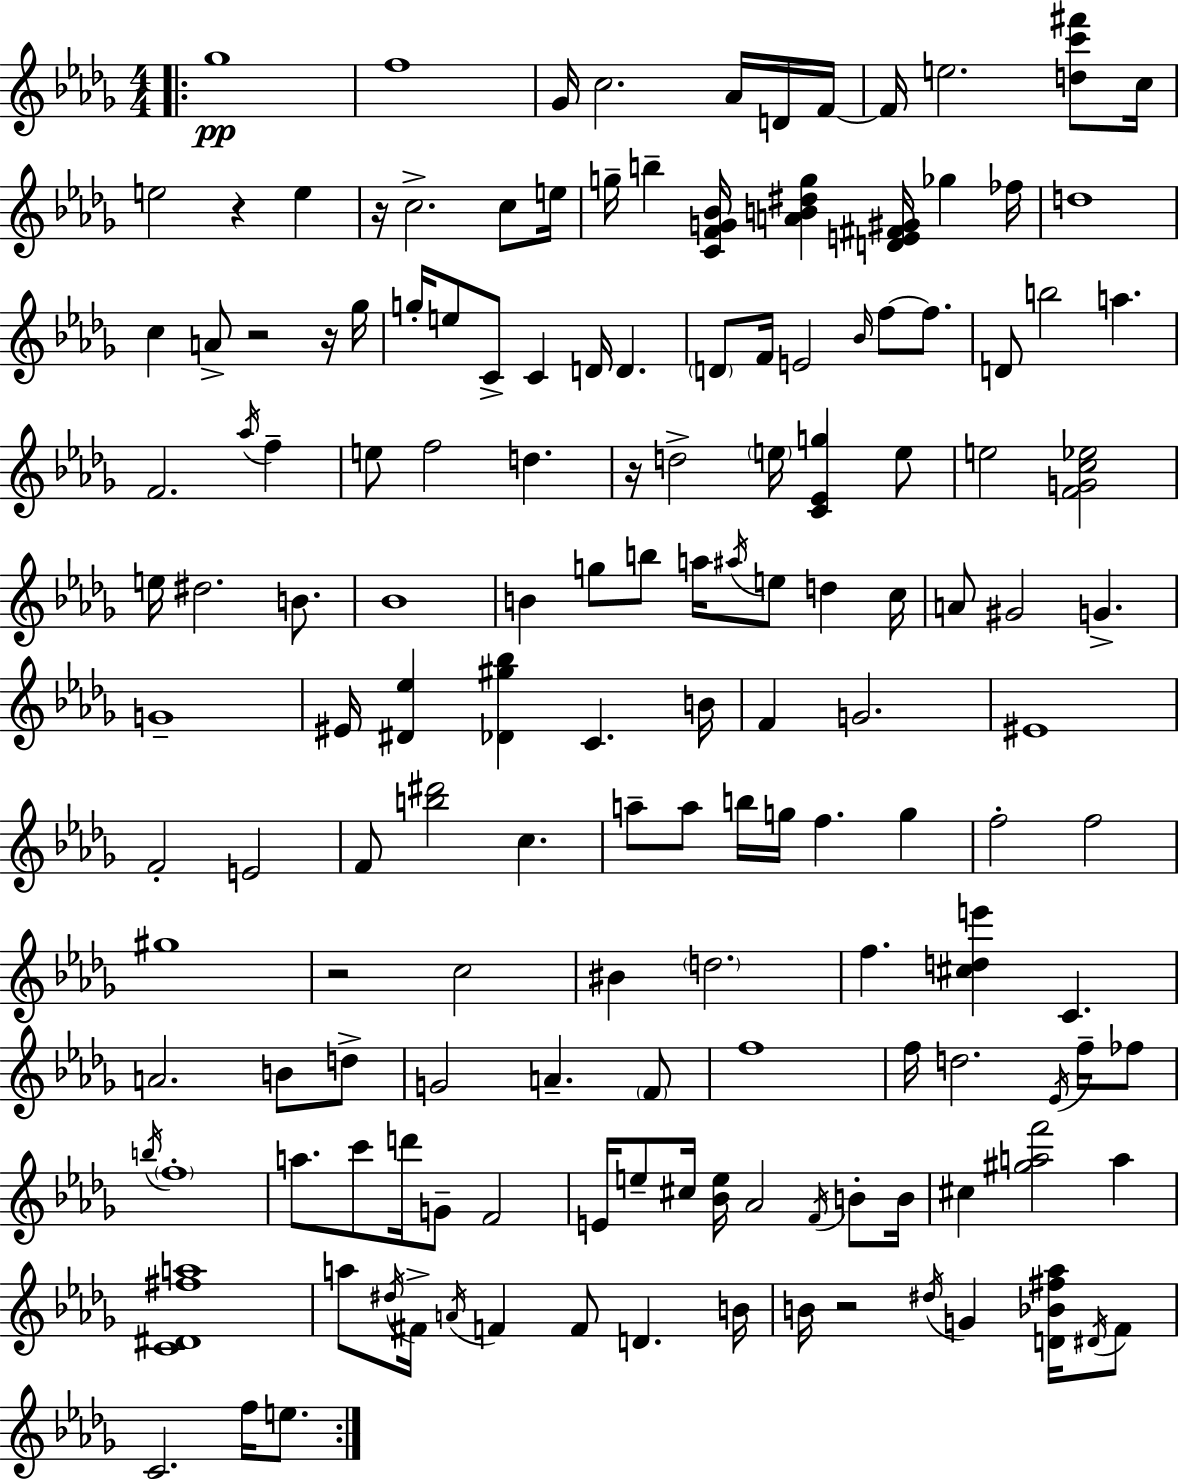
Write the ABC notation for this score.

X:1
T:
M:4/4
L:1/8
K:Bbm
|: !pp!g8 | f8 | G/2 c6 A/2 =D/2 F/2- | F/2 =e6 [=dc'^f'] c/2 |
=e4 z2 =e2 | z/2 !accent!c6 c =e/2 | !tenuto!=g/2 !tenuto!=b2 [CF=G_B]/2 [=A=B^d=g]2 [=D=E^F^G]/2 _g2 _f/2 | =d8 |
c2 !accent!=A z4 z/2 g/2 | .=g/2 =e !accent!C C2 =D/2 =D3 | =D F/2 =E4 {B/2} f- f3/2 | =D =b4 =a3 |
F6 {/a/2} !tenuto!f2 | =e f4 =d3 | z/2 !accent!=d4 =e/2 [C_E=g]2 =e | =e4 [F=Gc_e]4 |
=e/2 ^d6 =B3/2 | B8 | =B2 =g =b =a/2 {/^a/2} =e =d2 c/2 | =A ^G4 !accent!=G3 |
!tenuto!=G8 | ^E/2 [^D_e]2 [_D^gb]2 C3 =B/2 | F2 =G6 | ^E8 |
.F4 =E4 | F [=b^d']4 c3 | !tenuto!=a =a =b/2 =g/2 f3 =g2 | .f4 f4 |
^g8 | z4 c4 | ^B2 =d6 | f3 [^c=d=e']2 =C3 |
=A6 =B !accent!=d | =G4 !tenuto!=A3 F | f8 | f/2 =d6 {/E/2} !tenuto!f/2 _f |
{/=b/2} .f8 | =a3/2 c' =d'/2 !tenuto!=G F4 | =E/2 !tenuto!=e ^c/2 [B=e]/2 A4 {/F/2} .=B =B/2 | ^c2 [^g=af']4 =a2 |
[C^D^f=a]8 | =a {/^d/2} !accent!^F/2 {/=A/2} =F2 =F =D3 =B/2 | =B/2 z4 {/^d/2} =G2 [=D_B^fa]/2 {/^D/2} =F | C6 f/2 =e3/2 :|